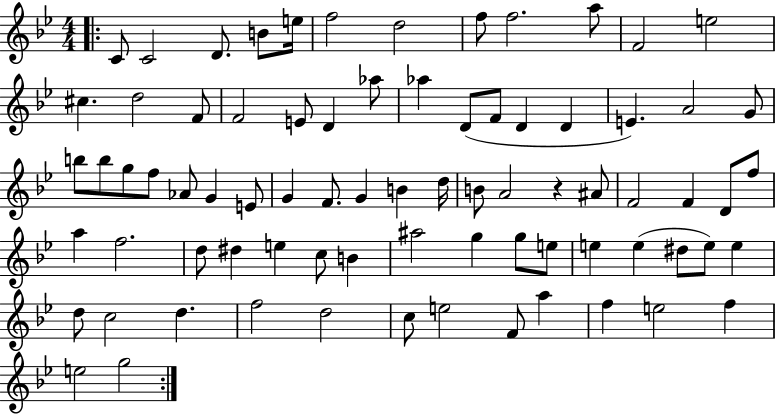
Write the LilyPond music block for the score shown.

{
  \clef treble
  \numericTimeSignature
  \time 4/4
  \key bes \major
  \repeat volta 2 { \bar ".|:" c'8 c'2 d'8. b'8 e''16 | f''2 d''2 | f''8 f''2. a''8 | f'2 e''2 | \break cis''4. d''2 f'8 | f'2 e'8 d'4 aes''8 | aes''4 d'8( f'8 d'4 d'4 | e'4.) a'2 g'8 | \break b''8 b''8 g''8 f''8 aes'8 g'4 e'8 | g'4 f'8. g'4 b'4 d''16 | b'8 a'2 r4 ais'8 | f'2 f'4 d'8 f''8 | \break a''4 f''2. | d''8 dis''4 e''4 c''8 b'4 | ais''2 g''4 g''8 e''8 | e''4 e''4( dis''8 e''8) e''4 | \break d''8 c''2 d''4. | f''2 d''2 | c''8 e''2 f'8 a''4 | f''4 e''2 f''4 | \break e''2 g''2 | }
}